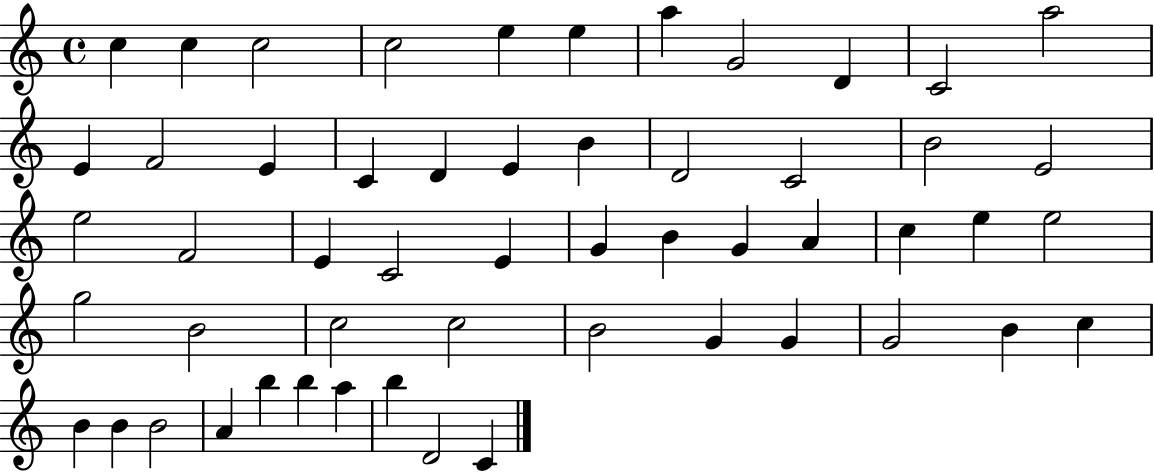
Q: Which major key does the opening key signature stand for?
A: C major